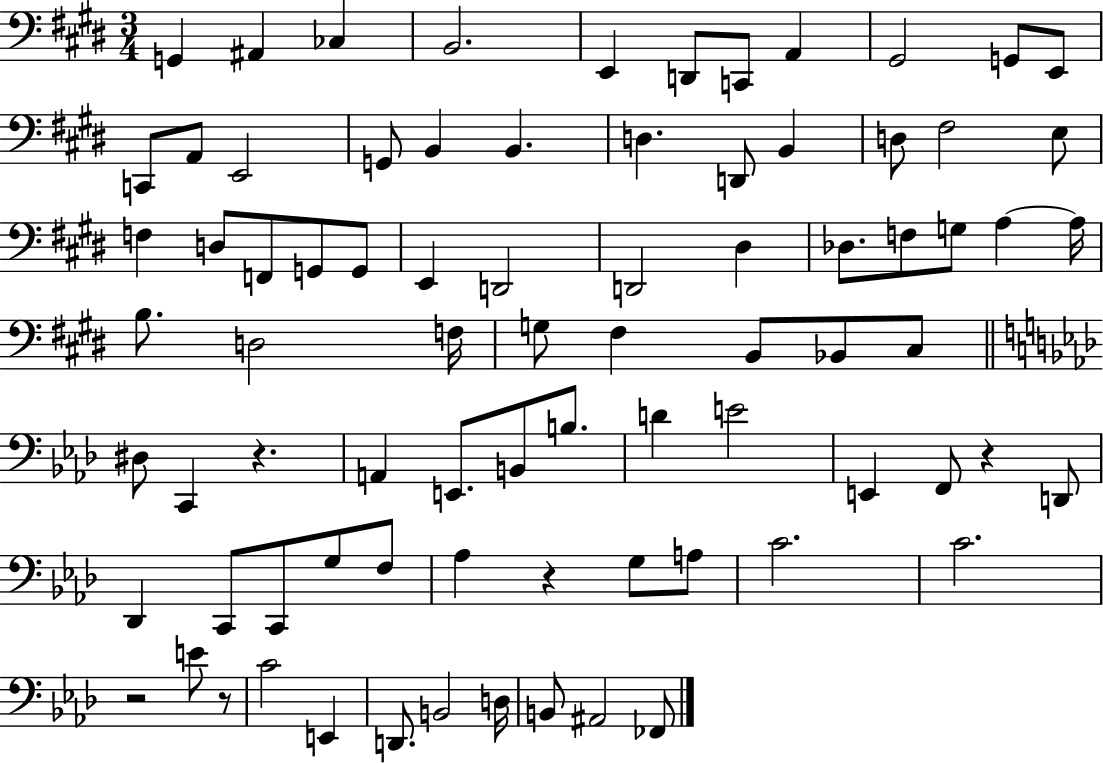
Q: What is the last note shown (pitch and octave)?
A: Fb2